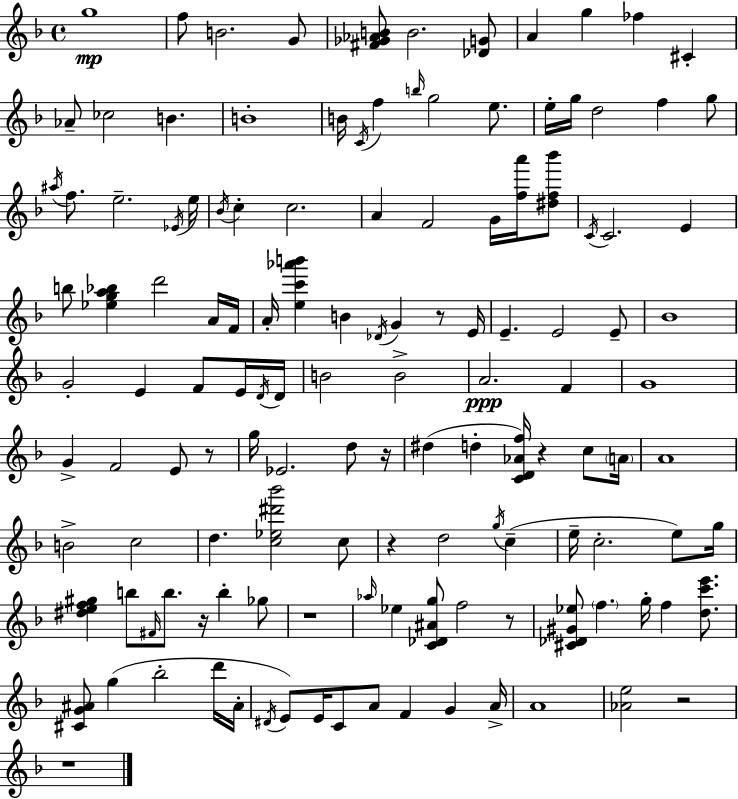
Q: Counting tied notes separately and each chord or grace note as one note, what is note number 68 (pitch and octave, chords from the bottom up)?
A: G4